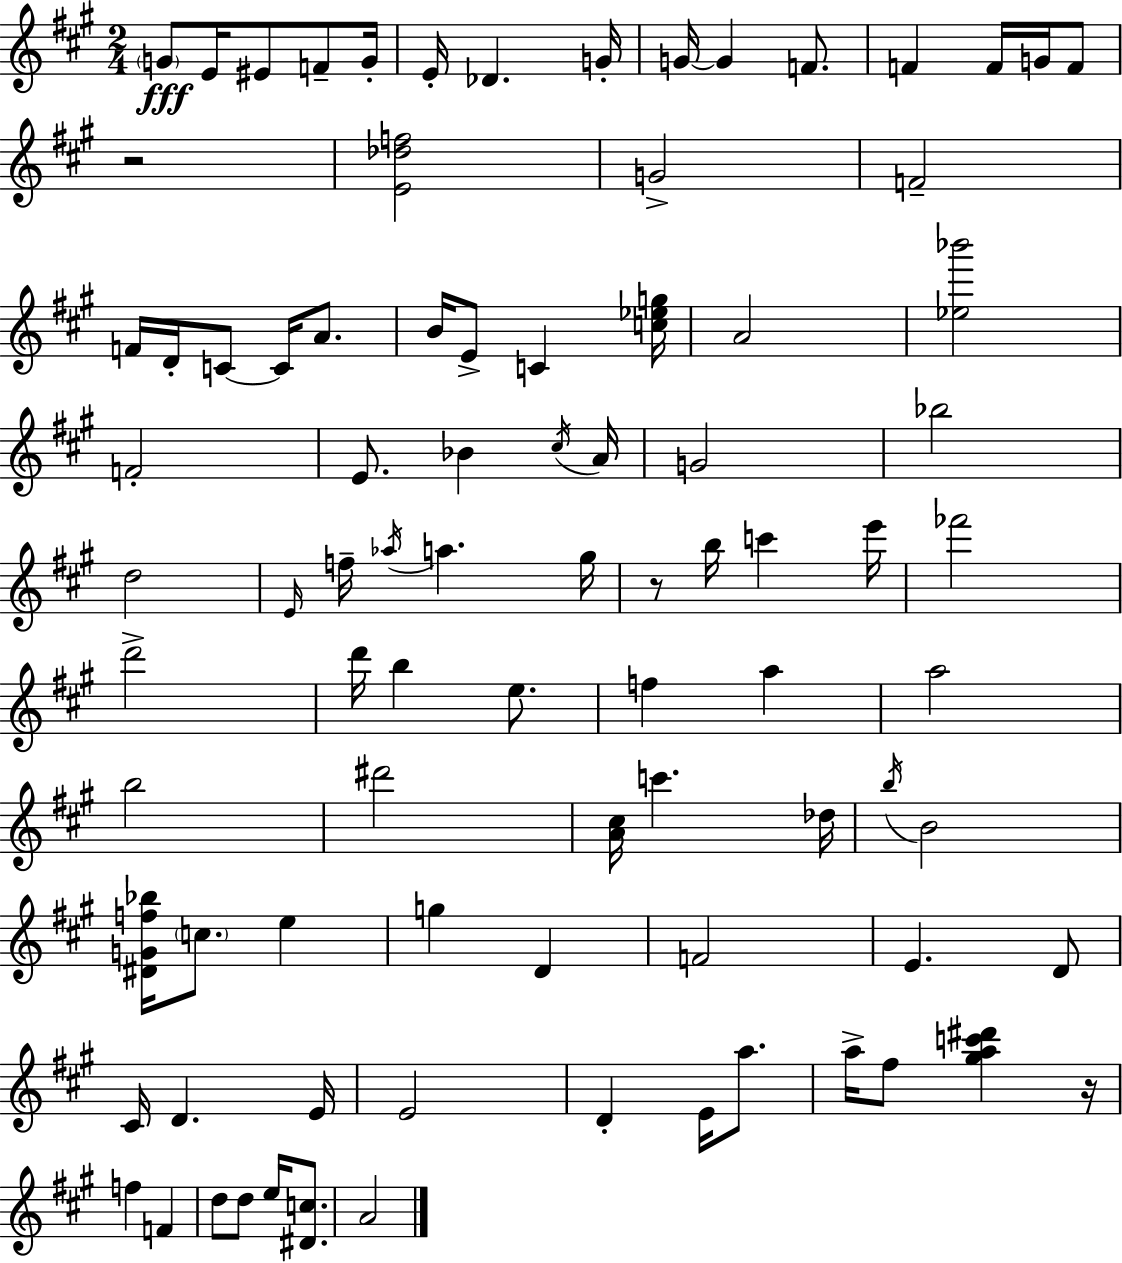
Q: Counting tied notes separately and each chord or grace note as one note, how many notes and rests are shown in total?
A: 88